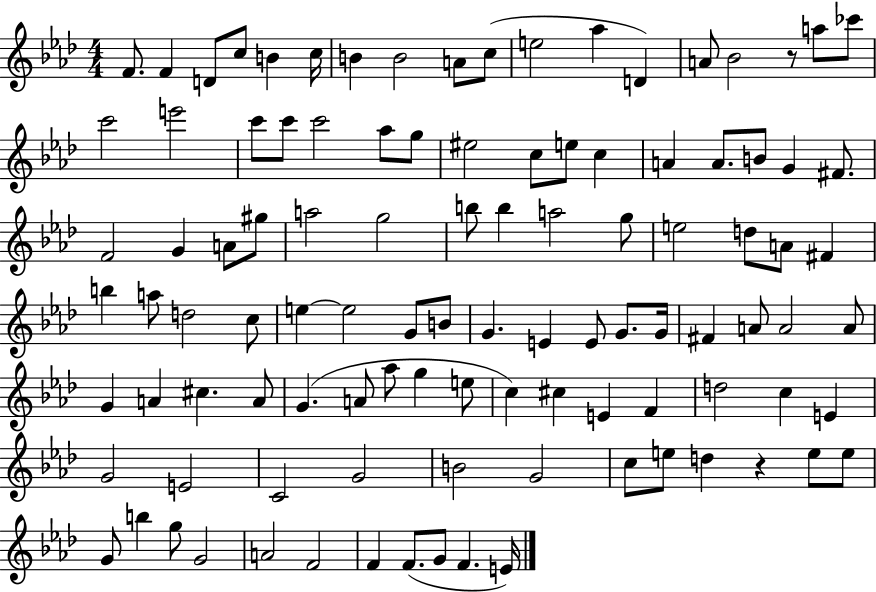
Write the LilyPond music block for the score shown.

{
  \clef treble
  \numericTimeSignature
  \time 4/4
  \key aes \major
  f'8. f'4 d'8 c''8 b'4 c''16 | b'4 b'2 a'8 c''8( | e''2 aes''4 d'4) | a'8 bes'2 r8 a''8 ces'''8 | \break c'''2 e'''2 | c'''8 c'''8 c'''2 aes''8 g''8 | eis''2 c''8 e''8 c''4 | a'4 a'8. b'8 g'4 fis'8. | \break f'2 g'4 a'8 gis''8 | a''2 g''2 | b''8 b''4 a''2 g''8 | e''2 d''8 a'8 fis'4 | \break b''4 a''8 d''2 c''8 | e''4~ e''2 g'8 b'8 | g'4. e'4 e'8 g'8. g'16 | fis'4 a'8 a'2 a'8 | \break g'4 a'4 cis''4. a'8 | g'4.( a'8 aes''8 g''4 e''8 | c''4) cis''4 e'4 f'4 | d''2 c''4 e'4 | \break g'2 e'2 | c'2 g'2 | b'2 g'2 | c''8 e''8 d''4 r4 e''8 e''8 | \break g'8 b''4 g''8 g'2 | a'2 f'2 | f'4 f'8.( g'8 f'4. e'16) | \bar "|."
}